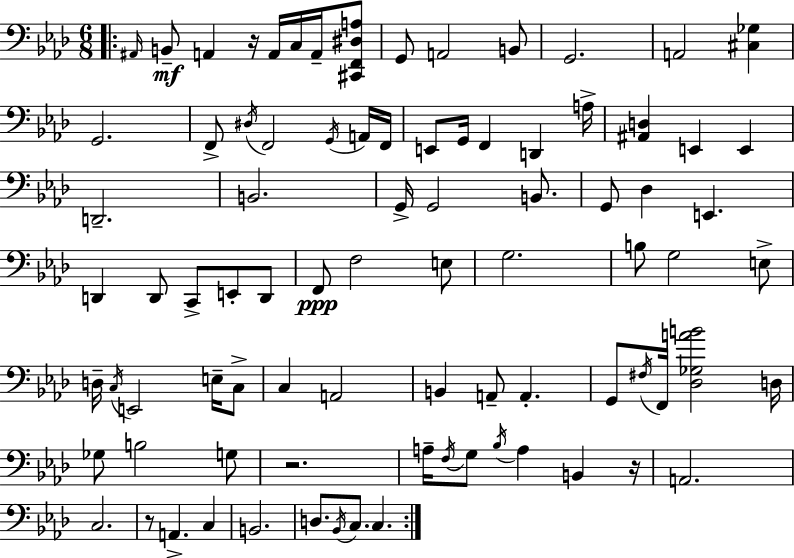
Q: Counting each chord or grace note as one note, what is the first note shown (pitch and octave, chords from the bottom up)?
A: A#2